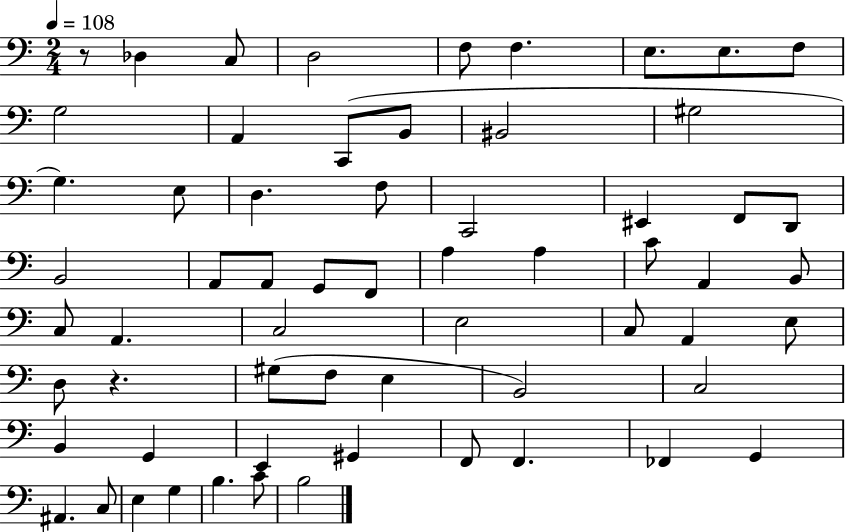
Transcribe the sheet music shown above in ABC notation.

X:1
T:
M:2/4
L:1/8
Q:1/4=108
K:C clef=bass
z _D,2 C, | D,4 | F, F,3 | E,3/2 E,3/2 F, |
G,4 | A,,2 (C,, B,, | ^B,,4 | ^G,4 |
G,3) E, | D,3 F, | C,,4 | ^E,,2 F,, D,, |
B,,4 | A,, A,, G,, F,, | A,2 A,2 | C A,,2 B,, |
C, A,,3 | C,4 | E,4 | C, A,,2 E, |
D, z3 | (^G, F, E,2 | B,,4) | C,4 |
B,,2 G,,2 | E,,2 ^G,,2 | F,, F,,3 | _F,,2 G,,2 |
^A,,3 C, | E,2 G,2 | B,3 C | B,4 |]